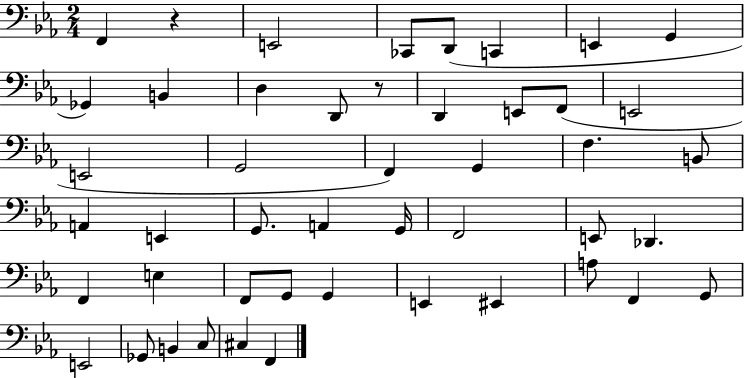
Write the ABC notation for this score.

X:1
T:
M:2/4
L:1/8
K:Eb clef=bass
F,,2 z2 | =E,,4 | _C,, (D,, =C,,2 | =E,,2 G,,2 |
_G,,2) =B,,2 | D,2 D,, z | D,,2 =E,, (F,, | =E,,4 |
=E,,4 | G,,4 | F,,2) G,,2 | F,3 =B,, |
=A,,2 =E,,2 | G,,3/2 =A,,2 G,,/2 | F,,4 | =E,, _D,,3 |
F,,2 =E,2 | F,, G,, G,,2 | =E,,2 ^E,,2 | =A, F,,2 G,, |
=E,,4 | _G,, =B,,2 C, | ^C,2 F,,2 |]